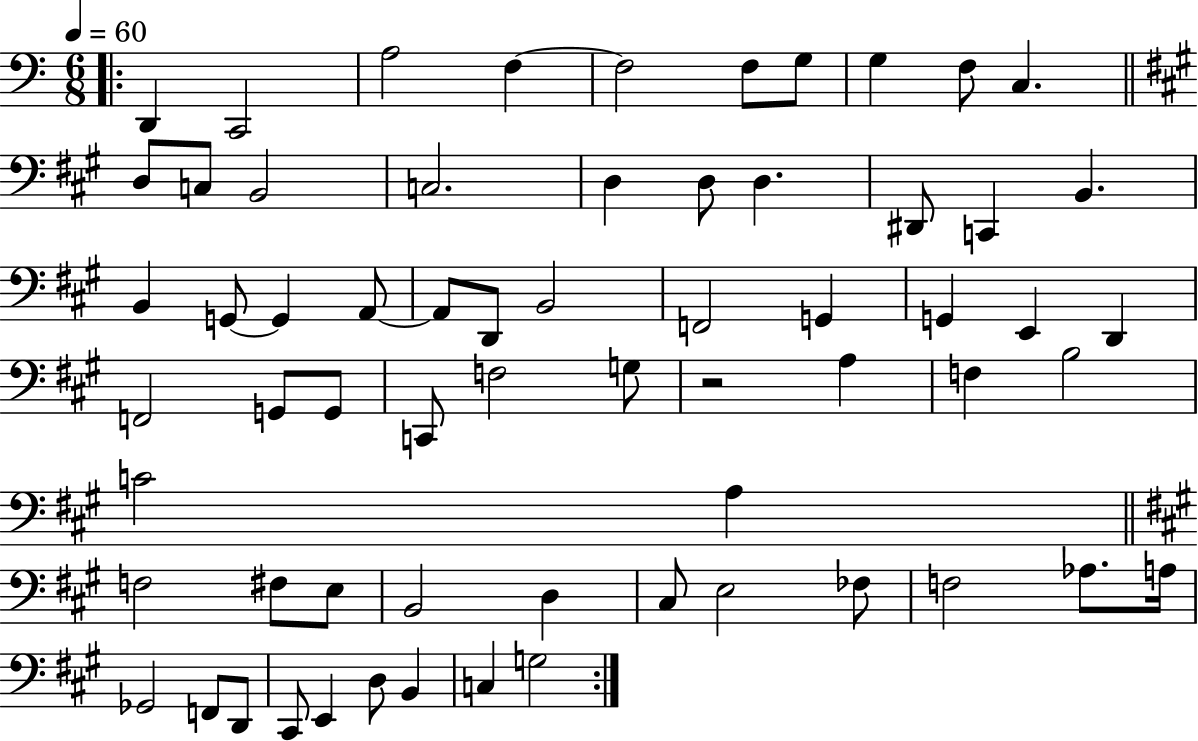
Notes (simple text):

D2/q C2/h A3/h F3/q F3/h F3/e G3/e G3/q F3/e C3/q. D3/e C3/e B2/h C3/h. D3/q D3/e D3/q. D#2/e C2/q B2/q. B2/q G2/e G2/q A2/e A2/e D2/e B2/h F2/h G2/q G2/q E2/q D2/q F2/h G2/e G2/e C2/e F3/h G3/e R/h A3/q F3/q B3/h C4/h A3/q F3/h F#3/e E3/e B2/h D3/q C#3/e E3/h Fb3/e F3/h Ab3/e. A3/s Gb2/h F2/e D2/e C#2/e E2/q D3/e B2/q C3/q G3/h